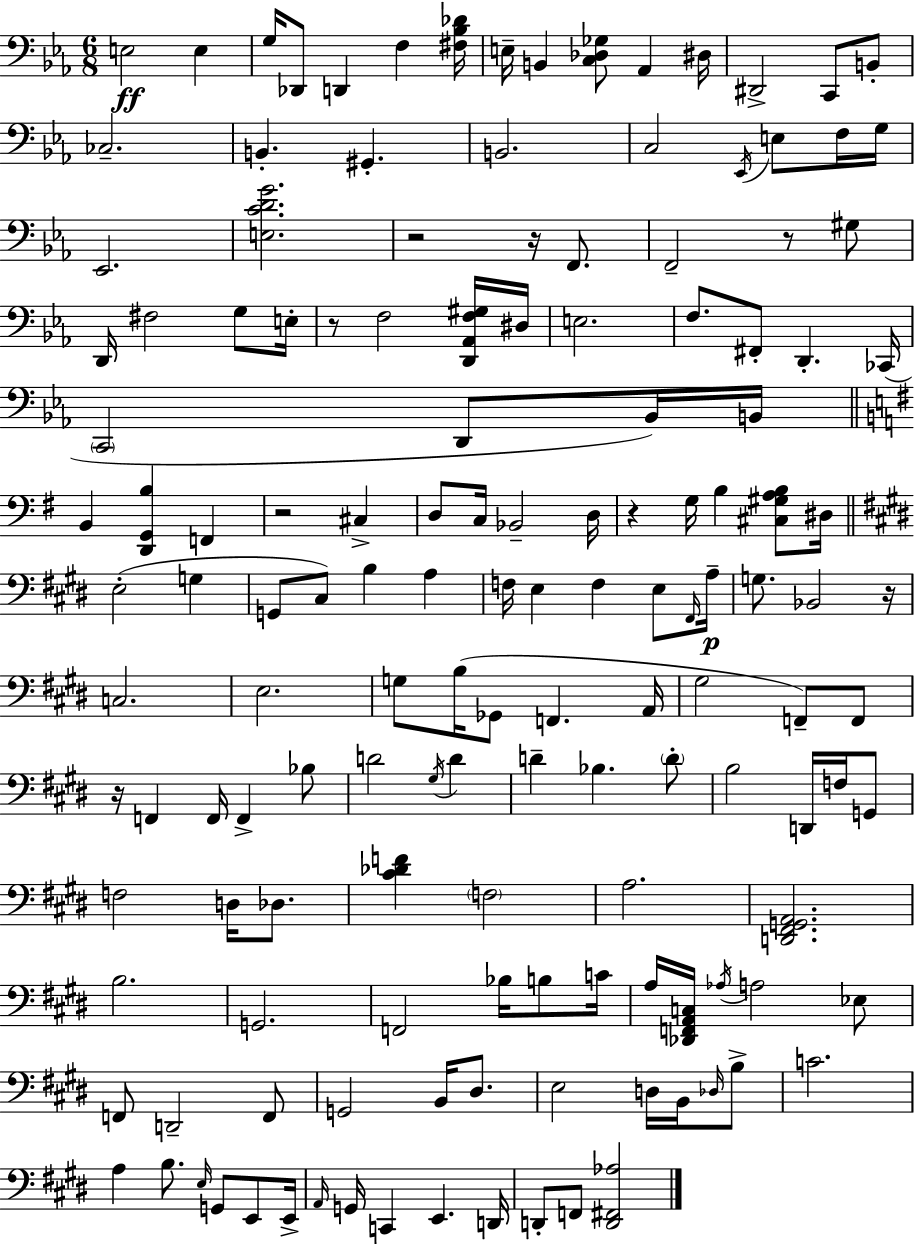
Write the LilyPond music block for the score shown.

{
  \clef bass
  \numericTimeSignature
  \time 6/8
  \key ees \major
  e2\ff e4 | g16 des,8 d,4 f4 <fis bes des'>16 | e16-- b,4 <c des ges>8 aes,4 dis16 | dis,2-> c,8 b,8-. | \break ces2.-- | b,4.-. gis,4.-. | b,2. | c2 \acciaccatura { ees,16 } e8 f16 g16 | \break ees,2. | <e c' d' g'>2. | r2 r16 f,8. | f,2-- r8 gis8 | \break d,16 fis2 g8 e16-. | r8 f2 <d, aes, f gis>16 dis16 | e2. | f8. fis,8-. d,4.-. ces,16( | \break \parenthesize c,2 d,8 bes,16) b,16 | \bar "||" \break \key e \minor b,4 <d, g, b>4 f,4 | r2 cis4-> | d8 c16 bes,2-- d16 | r4 g16 b4 <cis gis a b>8 dis16 | \break \bar "||" \break \key e \major e2-.( g4 | g,8 cis8) b4 a4 | f16 e4 f4 e8 \grace { fis,16 }\p a16-- | g8. bes,2 r16 | \break c2. | e2. | g8 b16( ges,8 f,4. a,16 | gis2 f,8--) f,8 | \break r16 f,4 f,16 f,4-> bes8 | d'2 \acciaccatura { gis16 } d'4 | d'4-- bes4. \parenthesize d'8-. | b2 d,16 f16 g,8 | \break f2 d16 des8. | <cis' des' f'>4 \parenthesize f2 | a2. | <d, fis, g, a,>2. | \break b2. | g,2. | f,2 bes16 b8 c'16 | a16 <des, f, a, c>16 \acciaccatura { aes16 } a2 ees8 | \break f,8 d,2-- f,8 | g,2 b,16 dis8. | e2 d16 b,16 \grace { des16 } b8-> | c'2. | \break a4 b8. \grace { e16 } g,8 e,8 e,16-> | \grace { a,16 } g,16 c,4 e,4. d,16 | d,8-. f,8 <d, fis, aes>2 | \bar "|."
}